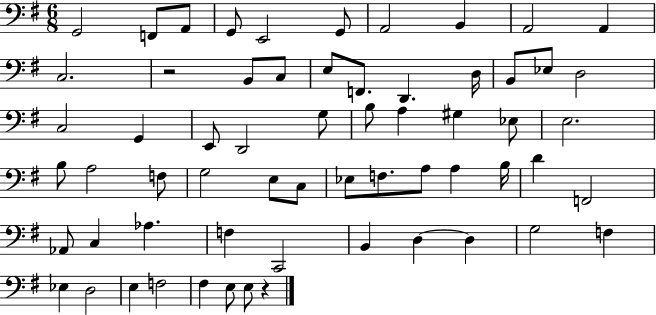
{
  \clef bass
  \numericTimeSignature
  \time 6/8
  \key g \major
  g,2 f,8 a,8 | g,8 e,2 g,8 | a,2 b,4 | a,2 a,4 | \break c2. | r2 b,8 c8 | e8 f,8. d,4. d16 | b,8 ees8 d2 | \break c2 g,4 | e,8 d,2 g8 | b8 a4 gis4 ees8 | e2. | \break b8 a2 f8 | g2 e8 c8 | ees8 f8. a8 a4 b16 | d'4 f,2 | \break aes,8 c4 aes4. | f4 c,2 | b,4 d4~ d4 | g2 f4 | \break ees4 d2 | e4 f2 | fis4 e8 e8 r4 | \bar "|."
}